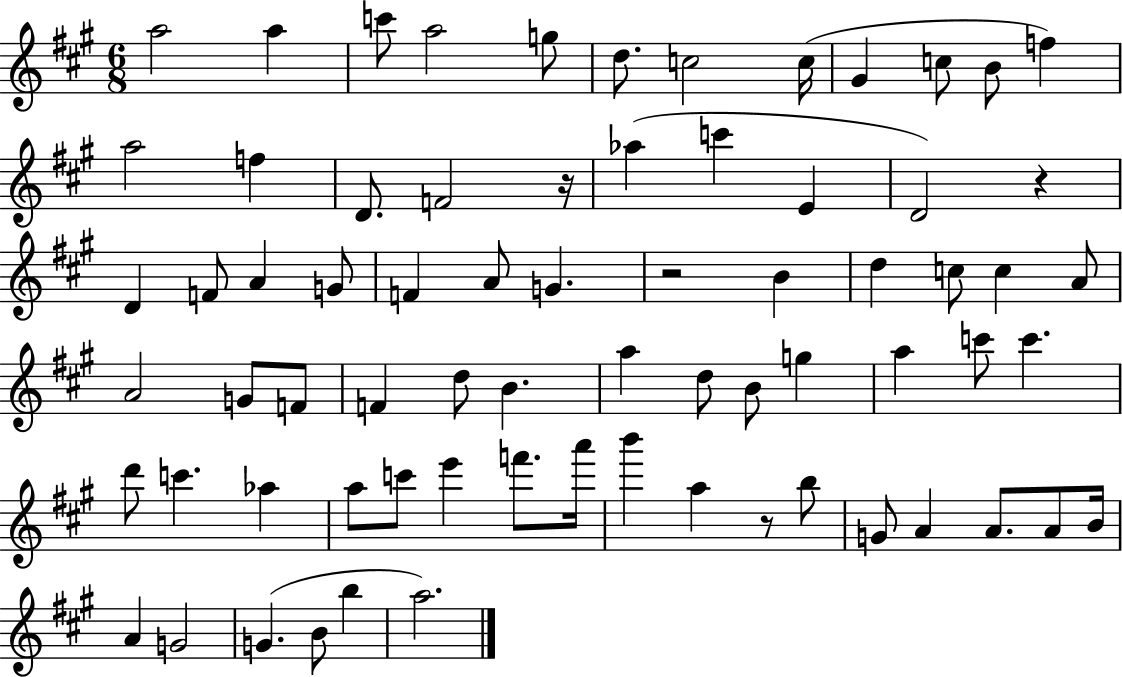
A5/h A5/q C6/e A5/h G5/e D5/e. C5/h C5/s G#4/q C5/e B4/e F5/q A5/h F5/q D4/e. F4/h R/s Ab5/q C6/q E4/q D4/h R/q D4/q F4/e A4/q G4/e F4/q A4/e G4/q. R/h B4/q D5/q C5/e C5/q A4/e A4/h G4/e F4/e F4/q D5/e B4/q. A5/q D5/e B4/e G5/q A5/q C6/e C6/q. D6/e C6/q. Ab5/q A5/e C6/e E6/q F6/e. A6/s B6/q A5/q R/e B5/e G4/e A4/q A4/e. A4/e B4/s A4/q G4/h G4/q. B4/e B5/q A5/h.